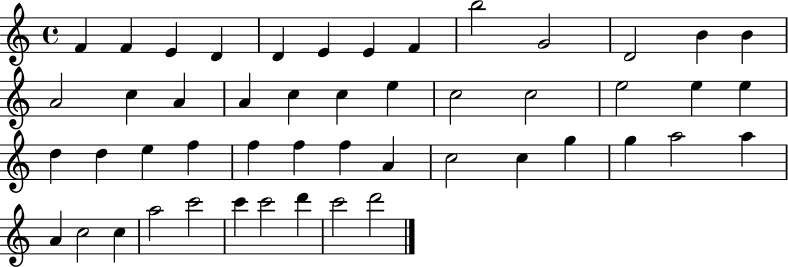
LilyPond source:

{
  \clef treble
  \time 4/4
  \defaultTimeSignature
  \key c \major
  f'4 f'4 e'4 d'4 | d'4 e'4 e'4 f'4 | b''2 g'2 | d'2 b'4 b'4 | \break a'2 c''4 a'4 | a'4 c''4 c''4 e''4 | c''2 c''2 | e''2 e''4 e''4 | \break d''4 d''4 e''4 f''4 | f''4 f''4 f''4 a'4 | c''2 c''4 g''4 | g''4 a''2 a''4 | \break a'4 c''2 c''4 | a''2 c'''2 | c'''4 c'''2 d'''4 | c'''2 d'''2 | \break \bar "|."
}